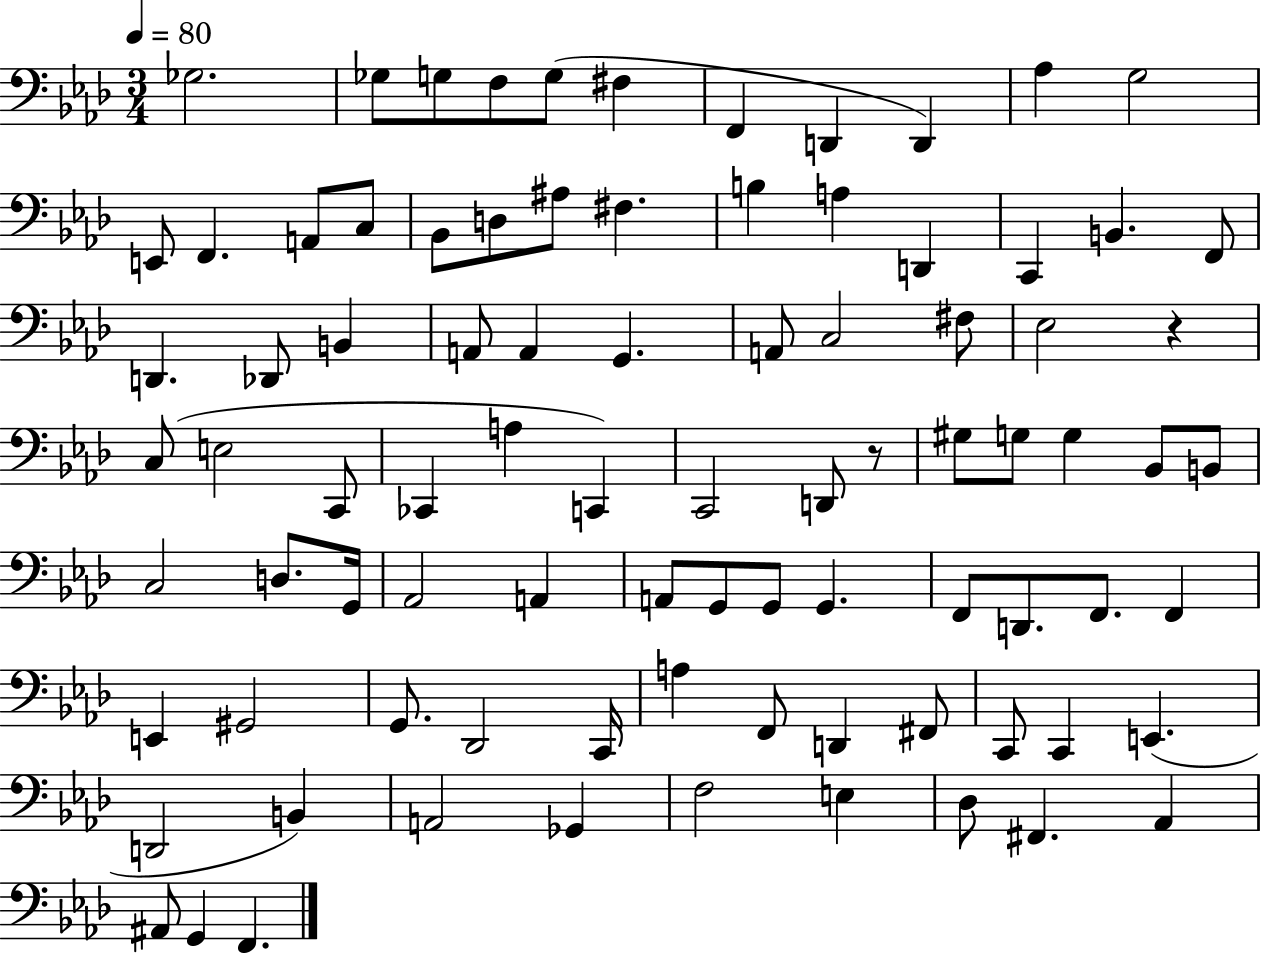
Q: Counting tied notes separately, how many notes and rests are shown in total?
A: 87